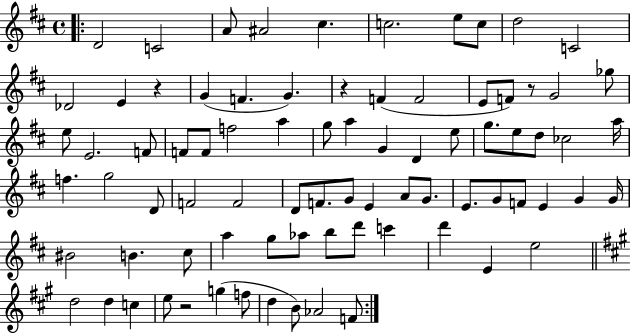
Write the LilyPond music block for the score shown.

{
  \clef treble
  \time 4/4
  \defaultTimeSignature
  \key d \major
  \repeat volta 2 { \bar ".|:" d'2 c'2 | a'8 ais'2 cis''4. | c''2. e''8 c''8 | d''2 c'2 | \break des'2 e'4 r4 | g'4( f'4. g'4.) | r4 f'4( f'2 | e'8 f'8) r8 g'2 ges''8 | \break e''8 e'2. f'8 | f'8 f'8 f''2 a''4 | g''8 a''4 g'4 d'4 e''8 | g''8. e''8 d''8 ces''2 a''16 | \break f''4. g''2 d'8 | f'2 f'2 | d'8 f'8. g'8 e'4 a'8 g'8. | e'8. g'8 f'8 e'4 g'4 g'16 | \break bis'2 b'4. cis''8 | a''4 g''8 aes''8 b''8 d'''8 c'''4 | d'''4 e'4 e''2 | \bar "||" \break \key a \major d''2 d''4 c''4 | e''8 r2 g''4( f''8 | d''4 b'8) aes'2 f'8 | }
}